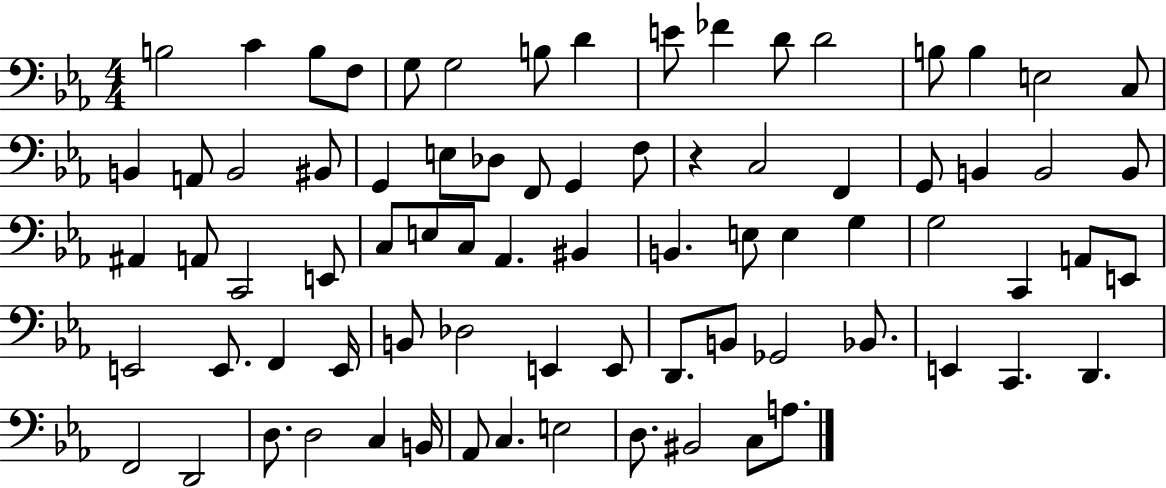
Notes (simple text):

B3/h C4/q B3/e F3/e G3/e G3/h B3/e D4/q E4/e Fb4/q D4/e D4/h B3/e B3/q E3/h C3/e B2/q A2/e B2/h B#2/e G2/q E3/e Db3/e F2/e G2/q F3/e R/q C3/h F2/q G2/e B2/q B2/h B2/e A#2/q A2/e C2/h E2/e C3/e E3/e C3/e Ab2/q. B#2/q B2/q. E3/e E3/q G3/q G3/h C2/q A2/e E2/e E2/h E2/e. F2/q E2/s B2/e Db3/h E2/q E2/e D2/e. B2/e Gb2/h Bb2/e. E2/q C2/q. D2/q. F2/h D2/h D3/e. D3/h C3/q B2/s Ab2/e C3/q. E3/h D3/e. B#2/h C3/e A3/e.